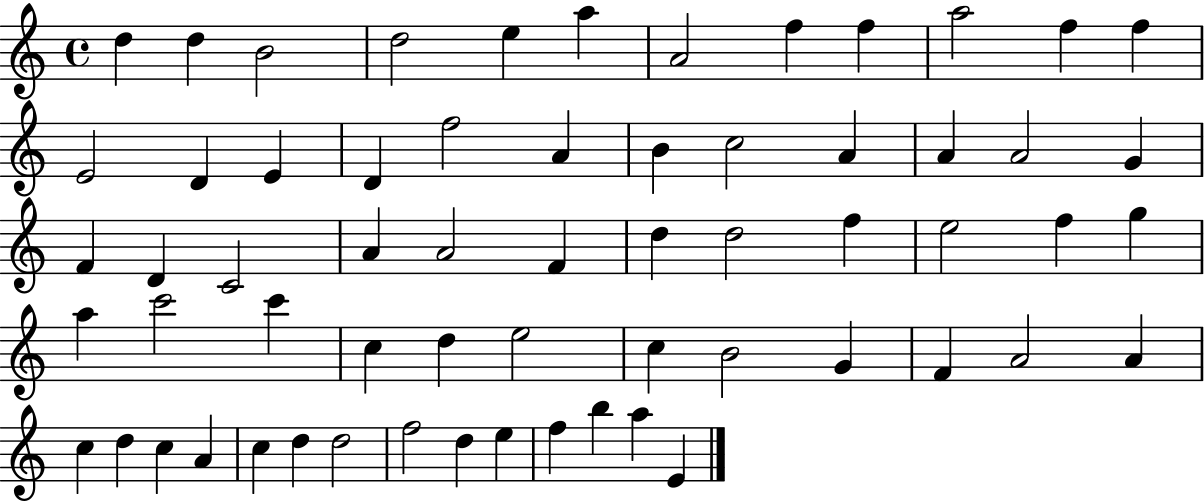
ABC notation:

X:1
T:
M:C
L:1/8
K:C
d2 d2 B4 | d4 e2 a2 | A4 f2 f2 | a4 f2 f2 |
E4 D2 E2 | D2 f4 A2 | B2 c4 A2 | A2 A4 G2 |
F2 D2 C4 | A2 A4 F2 | d2 d4 f2 | e4 f2 g2 |
a2 c'4 c'2 | c2 d2 e4 | c2 B4 G2 | F2 A4 A2 |
c2 d2 c2 A2 | c2 d2 d4 | f4 d2 e2 | f2 b2 a2 E2 |]